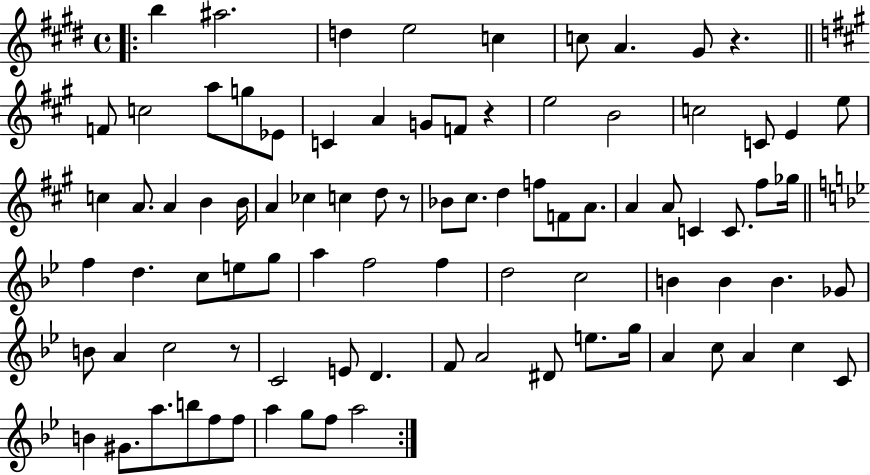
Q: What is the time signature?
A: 4/4